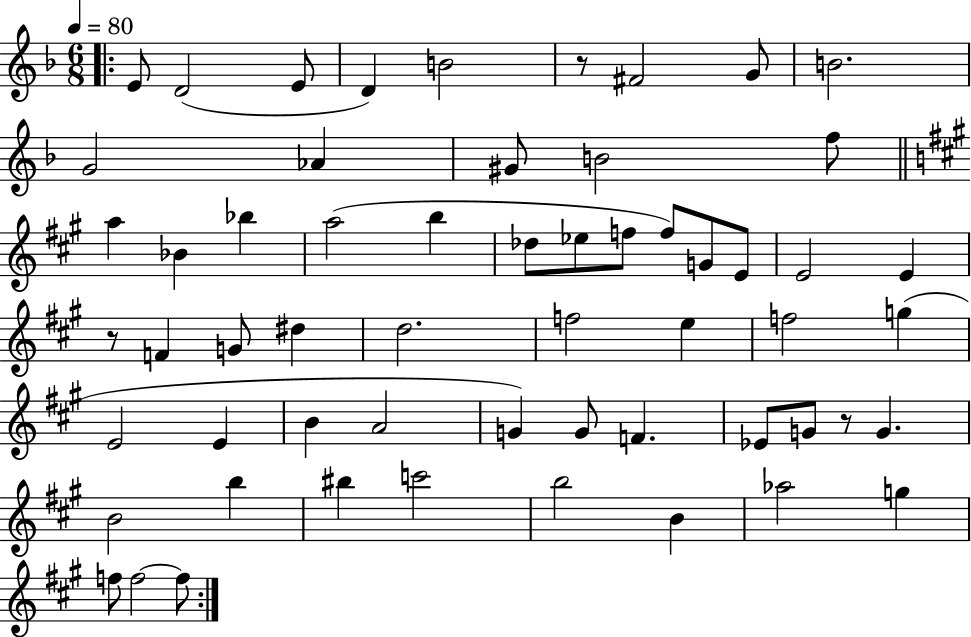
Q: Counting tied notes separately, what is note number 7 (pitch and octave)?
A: G4